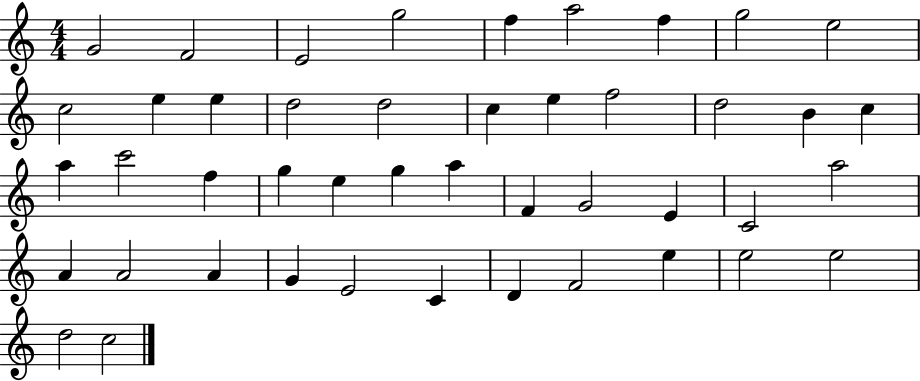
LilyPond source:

{
  \clef treble
  \numericTimeSignature
  \time 4/4
  \key c \major
  g'2 f'2 | e'2 g''2 | f''4 a''2 f''4 | g''2 e''2 | \break c''2 e''4 e''4 | d''2 d''2 | c''4 e''4 f''2 | d''2 b'4 c''4 | \break a''4 c'''2 f''4 | g''4 e''4 g''4 a''4 | f'4 g'2 e'4 | c'2 a''2 | \break a'4 a'2 a'4 | g'4 e'2 c'4 | d'4 f'2 e''4 | e''2 e''2 | \break d''2 c''2 | \bar "|."
}